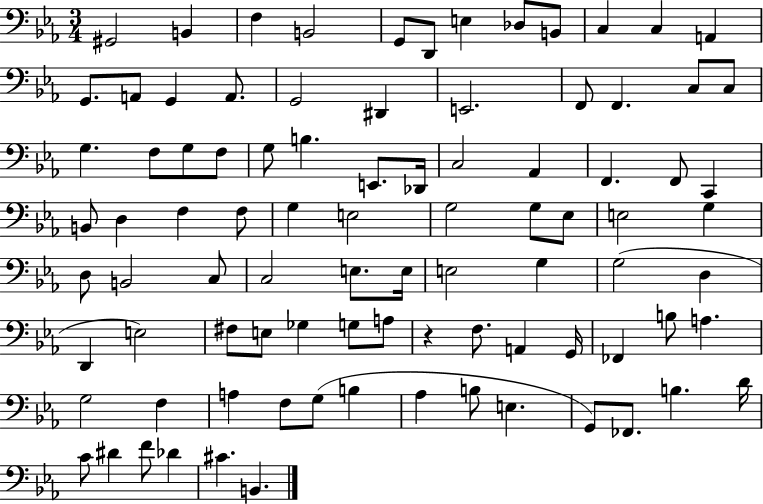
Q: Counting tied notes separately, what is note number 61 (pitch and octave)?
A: E3